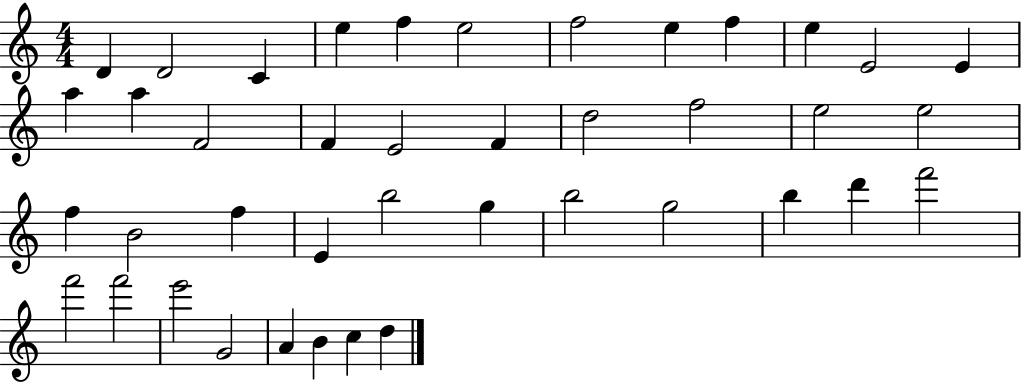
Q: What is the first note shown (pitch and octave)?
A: D4